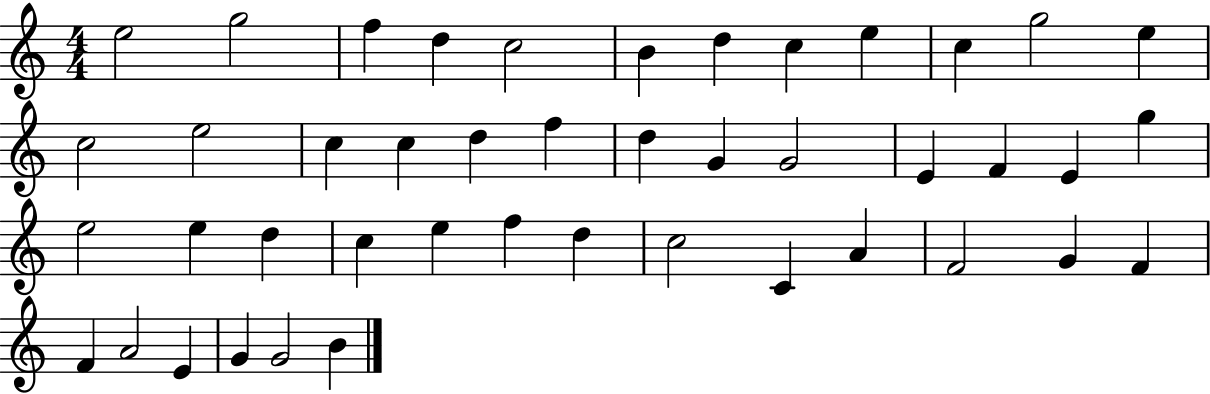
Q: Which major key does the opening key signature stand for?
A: C major